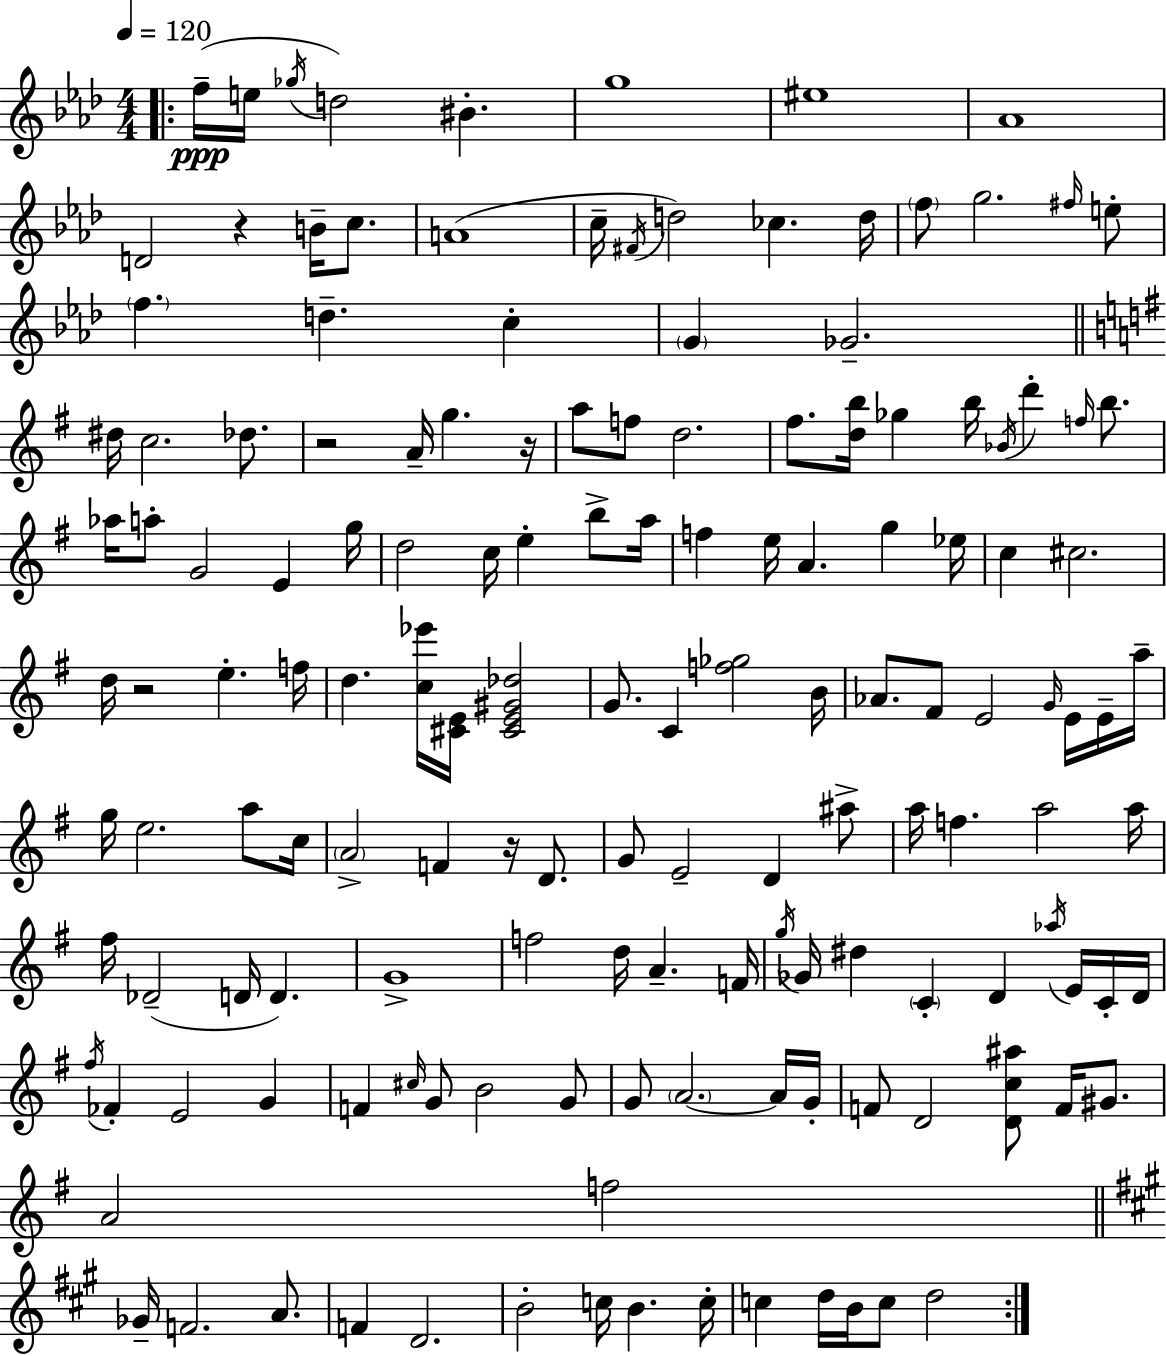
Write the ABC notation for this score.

X:1
T:
M:4/4
L:1/8
Q:1/4=120
K:Fm
|: (!ppp!!tenuto!f/2 =e/2 {/_g/2} =d4) .^B3 | g8 | ^e8 | A8 |
=D4 z2 !tenuto!=B/2 c3/2 | (=A8 | !tenuto!c/2 {/^F/2} =d4) _c3 =d/2 | f g6 {^f/2} .=e |
f3 !tenuto!=d3 .c2 | G2 !tenuto!_G6 ||
K:G
^d/2 c6 _d3/2 | z4 !tenuto!A/2 g3 z/2 | a =f d6 | f3/2 [db]/2 _g2 b/2 {/_B/2} .d'2 {=f/2} =b3/2 |
_a/2 .=a G4 E2 g/2 | d4 c/2 .e2 !accent!b a/2 | =f2 e/2 A3 g2 _e/2 | c2 ^c6 |
d/2 z4 .e3 =f/2 | d3 [c_e']/2 [^C=E]/2 [^C=E^G_d]4 | G3/2 C2 [=f_g]4 B/2 | _A3/2 F E4 {G/2} E/2 !tenuto!E/2 !tenuto!=a/2 |
g/2 e6 a c/2 | !accent!A4 =F2 z/2 D3/2 | G !tenuto!E4 D2 !accent!^a | a/2 =f3 a4 a/2 |
f/2 (!tenuto!_D4 =D/2 =D3) | !accent!G8 | =f4 d/2 !tenuto!A3 =F/2 | {/g/2} _G/2 ^d2 .C2 =D2 {/_a/2} E/2 .C/2 =D/2 |
{/f/2} ._F2 E4 G2 | =F2 {^c/2} G B4 G | G A6- A/2 .G/2 | =F D4 [Dc^a] =F/2 ^G3/2 |
A4 =f4 ||
K:A
!tenuto!_G/2 =F6 A3/2 | =F2 D6 | .B4 =c/2 B3 .=c/2 | =c2 d/2 B/2 =c d4 :|